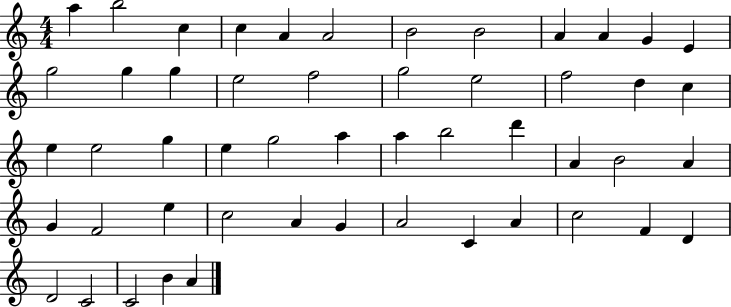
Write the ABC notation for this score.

X:1
T:
M:4/4
L:1/8
K:C
a2 b4 c2 | c2 A2 A4 | B4 B4 | A2 A2 G2 E2 |
g4 g2 g2 | e4 f4 | g4 e4 | f4 d2 c2 |
e2 e4 g2 | e2 g4 a2 | a2 b4 d'2 | A2 B4 A2 |
G2 F4 e2 | c4 A2 G2 | A4 C2 A2 | c4 F2 D2 |
D4 C4 | C4 B2 A2 |]